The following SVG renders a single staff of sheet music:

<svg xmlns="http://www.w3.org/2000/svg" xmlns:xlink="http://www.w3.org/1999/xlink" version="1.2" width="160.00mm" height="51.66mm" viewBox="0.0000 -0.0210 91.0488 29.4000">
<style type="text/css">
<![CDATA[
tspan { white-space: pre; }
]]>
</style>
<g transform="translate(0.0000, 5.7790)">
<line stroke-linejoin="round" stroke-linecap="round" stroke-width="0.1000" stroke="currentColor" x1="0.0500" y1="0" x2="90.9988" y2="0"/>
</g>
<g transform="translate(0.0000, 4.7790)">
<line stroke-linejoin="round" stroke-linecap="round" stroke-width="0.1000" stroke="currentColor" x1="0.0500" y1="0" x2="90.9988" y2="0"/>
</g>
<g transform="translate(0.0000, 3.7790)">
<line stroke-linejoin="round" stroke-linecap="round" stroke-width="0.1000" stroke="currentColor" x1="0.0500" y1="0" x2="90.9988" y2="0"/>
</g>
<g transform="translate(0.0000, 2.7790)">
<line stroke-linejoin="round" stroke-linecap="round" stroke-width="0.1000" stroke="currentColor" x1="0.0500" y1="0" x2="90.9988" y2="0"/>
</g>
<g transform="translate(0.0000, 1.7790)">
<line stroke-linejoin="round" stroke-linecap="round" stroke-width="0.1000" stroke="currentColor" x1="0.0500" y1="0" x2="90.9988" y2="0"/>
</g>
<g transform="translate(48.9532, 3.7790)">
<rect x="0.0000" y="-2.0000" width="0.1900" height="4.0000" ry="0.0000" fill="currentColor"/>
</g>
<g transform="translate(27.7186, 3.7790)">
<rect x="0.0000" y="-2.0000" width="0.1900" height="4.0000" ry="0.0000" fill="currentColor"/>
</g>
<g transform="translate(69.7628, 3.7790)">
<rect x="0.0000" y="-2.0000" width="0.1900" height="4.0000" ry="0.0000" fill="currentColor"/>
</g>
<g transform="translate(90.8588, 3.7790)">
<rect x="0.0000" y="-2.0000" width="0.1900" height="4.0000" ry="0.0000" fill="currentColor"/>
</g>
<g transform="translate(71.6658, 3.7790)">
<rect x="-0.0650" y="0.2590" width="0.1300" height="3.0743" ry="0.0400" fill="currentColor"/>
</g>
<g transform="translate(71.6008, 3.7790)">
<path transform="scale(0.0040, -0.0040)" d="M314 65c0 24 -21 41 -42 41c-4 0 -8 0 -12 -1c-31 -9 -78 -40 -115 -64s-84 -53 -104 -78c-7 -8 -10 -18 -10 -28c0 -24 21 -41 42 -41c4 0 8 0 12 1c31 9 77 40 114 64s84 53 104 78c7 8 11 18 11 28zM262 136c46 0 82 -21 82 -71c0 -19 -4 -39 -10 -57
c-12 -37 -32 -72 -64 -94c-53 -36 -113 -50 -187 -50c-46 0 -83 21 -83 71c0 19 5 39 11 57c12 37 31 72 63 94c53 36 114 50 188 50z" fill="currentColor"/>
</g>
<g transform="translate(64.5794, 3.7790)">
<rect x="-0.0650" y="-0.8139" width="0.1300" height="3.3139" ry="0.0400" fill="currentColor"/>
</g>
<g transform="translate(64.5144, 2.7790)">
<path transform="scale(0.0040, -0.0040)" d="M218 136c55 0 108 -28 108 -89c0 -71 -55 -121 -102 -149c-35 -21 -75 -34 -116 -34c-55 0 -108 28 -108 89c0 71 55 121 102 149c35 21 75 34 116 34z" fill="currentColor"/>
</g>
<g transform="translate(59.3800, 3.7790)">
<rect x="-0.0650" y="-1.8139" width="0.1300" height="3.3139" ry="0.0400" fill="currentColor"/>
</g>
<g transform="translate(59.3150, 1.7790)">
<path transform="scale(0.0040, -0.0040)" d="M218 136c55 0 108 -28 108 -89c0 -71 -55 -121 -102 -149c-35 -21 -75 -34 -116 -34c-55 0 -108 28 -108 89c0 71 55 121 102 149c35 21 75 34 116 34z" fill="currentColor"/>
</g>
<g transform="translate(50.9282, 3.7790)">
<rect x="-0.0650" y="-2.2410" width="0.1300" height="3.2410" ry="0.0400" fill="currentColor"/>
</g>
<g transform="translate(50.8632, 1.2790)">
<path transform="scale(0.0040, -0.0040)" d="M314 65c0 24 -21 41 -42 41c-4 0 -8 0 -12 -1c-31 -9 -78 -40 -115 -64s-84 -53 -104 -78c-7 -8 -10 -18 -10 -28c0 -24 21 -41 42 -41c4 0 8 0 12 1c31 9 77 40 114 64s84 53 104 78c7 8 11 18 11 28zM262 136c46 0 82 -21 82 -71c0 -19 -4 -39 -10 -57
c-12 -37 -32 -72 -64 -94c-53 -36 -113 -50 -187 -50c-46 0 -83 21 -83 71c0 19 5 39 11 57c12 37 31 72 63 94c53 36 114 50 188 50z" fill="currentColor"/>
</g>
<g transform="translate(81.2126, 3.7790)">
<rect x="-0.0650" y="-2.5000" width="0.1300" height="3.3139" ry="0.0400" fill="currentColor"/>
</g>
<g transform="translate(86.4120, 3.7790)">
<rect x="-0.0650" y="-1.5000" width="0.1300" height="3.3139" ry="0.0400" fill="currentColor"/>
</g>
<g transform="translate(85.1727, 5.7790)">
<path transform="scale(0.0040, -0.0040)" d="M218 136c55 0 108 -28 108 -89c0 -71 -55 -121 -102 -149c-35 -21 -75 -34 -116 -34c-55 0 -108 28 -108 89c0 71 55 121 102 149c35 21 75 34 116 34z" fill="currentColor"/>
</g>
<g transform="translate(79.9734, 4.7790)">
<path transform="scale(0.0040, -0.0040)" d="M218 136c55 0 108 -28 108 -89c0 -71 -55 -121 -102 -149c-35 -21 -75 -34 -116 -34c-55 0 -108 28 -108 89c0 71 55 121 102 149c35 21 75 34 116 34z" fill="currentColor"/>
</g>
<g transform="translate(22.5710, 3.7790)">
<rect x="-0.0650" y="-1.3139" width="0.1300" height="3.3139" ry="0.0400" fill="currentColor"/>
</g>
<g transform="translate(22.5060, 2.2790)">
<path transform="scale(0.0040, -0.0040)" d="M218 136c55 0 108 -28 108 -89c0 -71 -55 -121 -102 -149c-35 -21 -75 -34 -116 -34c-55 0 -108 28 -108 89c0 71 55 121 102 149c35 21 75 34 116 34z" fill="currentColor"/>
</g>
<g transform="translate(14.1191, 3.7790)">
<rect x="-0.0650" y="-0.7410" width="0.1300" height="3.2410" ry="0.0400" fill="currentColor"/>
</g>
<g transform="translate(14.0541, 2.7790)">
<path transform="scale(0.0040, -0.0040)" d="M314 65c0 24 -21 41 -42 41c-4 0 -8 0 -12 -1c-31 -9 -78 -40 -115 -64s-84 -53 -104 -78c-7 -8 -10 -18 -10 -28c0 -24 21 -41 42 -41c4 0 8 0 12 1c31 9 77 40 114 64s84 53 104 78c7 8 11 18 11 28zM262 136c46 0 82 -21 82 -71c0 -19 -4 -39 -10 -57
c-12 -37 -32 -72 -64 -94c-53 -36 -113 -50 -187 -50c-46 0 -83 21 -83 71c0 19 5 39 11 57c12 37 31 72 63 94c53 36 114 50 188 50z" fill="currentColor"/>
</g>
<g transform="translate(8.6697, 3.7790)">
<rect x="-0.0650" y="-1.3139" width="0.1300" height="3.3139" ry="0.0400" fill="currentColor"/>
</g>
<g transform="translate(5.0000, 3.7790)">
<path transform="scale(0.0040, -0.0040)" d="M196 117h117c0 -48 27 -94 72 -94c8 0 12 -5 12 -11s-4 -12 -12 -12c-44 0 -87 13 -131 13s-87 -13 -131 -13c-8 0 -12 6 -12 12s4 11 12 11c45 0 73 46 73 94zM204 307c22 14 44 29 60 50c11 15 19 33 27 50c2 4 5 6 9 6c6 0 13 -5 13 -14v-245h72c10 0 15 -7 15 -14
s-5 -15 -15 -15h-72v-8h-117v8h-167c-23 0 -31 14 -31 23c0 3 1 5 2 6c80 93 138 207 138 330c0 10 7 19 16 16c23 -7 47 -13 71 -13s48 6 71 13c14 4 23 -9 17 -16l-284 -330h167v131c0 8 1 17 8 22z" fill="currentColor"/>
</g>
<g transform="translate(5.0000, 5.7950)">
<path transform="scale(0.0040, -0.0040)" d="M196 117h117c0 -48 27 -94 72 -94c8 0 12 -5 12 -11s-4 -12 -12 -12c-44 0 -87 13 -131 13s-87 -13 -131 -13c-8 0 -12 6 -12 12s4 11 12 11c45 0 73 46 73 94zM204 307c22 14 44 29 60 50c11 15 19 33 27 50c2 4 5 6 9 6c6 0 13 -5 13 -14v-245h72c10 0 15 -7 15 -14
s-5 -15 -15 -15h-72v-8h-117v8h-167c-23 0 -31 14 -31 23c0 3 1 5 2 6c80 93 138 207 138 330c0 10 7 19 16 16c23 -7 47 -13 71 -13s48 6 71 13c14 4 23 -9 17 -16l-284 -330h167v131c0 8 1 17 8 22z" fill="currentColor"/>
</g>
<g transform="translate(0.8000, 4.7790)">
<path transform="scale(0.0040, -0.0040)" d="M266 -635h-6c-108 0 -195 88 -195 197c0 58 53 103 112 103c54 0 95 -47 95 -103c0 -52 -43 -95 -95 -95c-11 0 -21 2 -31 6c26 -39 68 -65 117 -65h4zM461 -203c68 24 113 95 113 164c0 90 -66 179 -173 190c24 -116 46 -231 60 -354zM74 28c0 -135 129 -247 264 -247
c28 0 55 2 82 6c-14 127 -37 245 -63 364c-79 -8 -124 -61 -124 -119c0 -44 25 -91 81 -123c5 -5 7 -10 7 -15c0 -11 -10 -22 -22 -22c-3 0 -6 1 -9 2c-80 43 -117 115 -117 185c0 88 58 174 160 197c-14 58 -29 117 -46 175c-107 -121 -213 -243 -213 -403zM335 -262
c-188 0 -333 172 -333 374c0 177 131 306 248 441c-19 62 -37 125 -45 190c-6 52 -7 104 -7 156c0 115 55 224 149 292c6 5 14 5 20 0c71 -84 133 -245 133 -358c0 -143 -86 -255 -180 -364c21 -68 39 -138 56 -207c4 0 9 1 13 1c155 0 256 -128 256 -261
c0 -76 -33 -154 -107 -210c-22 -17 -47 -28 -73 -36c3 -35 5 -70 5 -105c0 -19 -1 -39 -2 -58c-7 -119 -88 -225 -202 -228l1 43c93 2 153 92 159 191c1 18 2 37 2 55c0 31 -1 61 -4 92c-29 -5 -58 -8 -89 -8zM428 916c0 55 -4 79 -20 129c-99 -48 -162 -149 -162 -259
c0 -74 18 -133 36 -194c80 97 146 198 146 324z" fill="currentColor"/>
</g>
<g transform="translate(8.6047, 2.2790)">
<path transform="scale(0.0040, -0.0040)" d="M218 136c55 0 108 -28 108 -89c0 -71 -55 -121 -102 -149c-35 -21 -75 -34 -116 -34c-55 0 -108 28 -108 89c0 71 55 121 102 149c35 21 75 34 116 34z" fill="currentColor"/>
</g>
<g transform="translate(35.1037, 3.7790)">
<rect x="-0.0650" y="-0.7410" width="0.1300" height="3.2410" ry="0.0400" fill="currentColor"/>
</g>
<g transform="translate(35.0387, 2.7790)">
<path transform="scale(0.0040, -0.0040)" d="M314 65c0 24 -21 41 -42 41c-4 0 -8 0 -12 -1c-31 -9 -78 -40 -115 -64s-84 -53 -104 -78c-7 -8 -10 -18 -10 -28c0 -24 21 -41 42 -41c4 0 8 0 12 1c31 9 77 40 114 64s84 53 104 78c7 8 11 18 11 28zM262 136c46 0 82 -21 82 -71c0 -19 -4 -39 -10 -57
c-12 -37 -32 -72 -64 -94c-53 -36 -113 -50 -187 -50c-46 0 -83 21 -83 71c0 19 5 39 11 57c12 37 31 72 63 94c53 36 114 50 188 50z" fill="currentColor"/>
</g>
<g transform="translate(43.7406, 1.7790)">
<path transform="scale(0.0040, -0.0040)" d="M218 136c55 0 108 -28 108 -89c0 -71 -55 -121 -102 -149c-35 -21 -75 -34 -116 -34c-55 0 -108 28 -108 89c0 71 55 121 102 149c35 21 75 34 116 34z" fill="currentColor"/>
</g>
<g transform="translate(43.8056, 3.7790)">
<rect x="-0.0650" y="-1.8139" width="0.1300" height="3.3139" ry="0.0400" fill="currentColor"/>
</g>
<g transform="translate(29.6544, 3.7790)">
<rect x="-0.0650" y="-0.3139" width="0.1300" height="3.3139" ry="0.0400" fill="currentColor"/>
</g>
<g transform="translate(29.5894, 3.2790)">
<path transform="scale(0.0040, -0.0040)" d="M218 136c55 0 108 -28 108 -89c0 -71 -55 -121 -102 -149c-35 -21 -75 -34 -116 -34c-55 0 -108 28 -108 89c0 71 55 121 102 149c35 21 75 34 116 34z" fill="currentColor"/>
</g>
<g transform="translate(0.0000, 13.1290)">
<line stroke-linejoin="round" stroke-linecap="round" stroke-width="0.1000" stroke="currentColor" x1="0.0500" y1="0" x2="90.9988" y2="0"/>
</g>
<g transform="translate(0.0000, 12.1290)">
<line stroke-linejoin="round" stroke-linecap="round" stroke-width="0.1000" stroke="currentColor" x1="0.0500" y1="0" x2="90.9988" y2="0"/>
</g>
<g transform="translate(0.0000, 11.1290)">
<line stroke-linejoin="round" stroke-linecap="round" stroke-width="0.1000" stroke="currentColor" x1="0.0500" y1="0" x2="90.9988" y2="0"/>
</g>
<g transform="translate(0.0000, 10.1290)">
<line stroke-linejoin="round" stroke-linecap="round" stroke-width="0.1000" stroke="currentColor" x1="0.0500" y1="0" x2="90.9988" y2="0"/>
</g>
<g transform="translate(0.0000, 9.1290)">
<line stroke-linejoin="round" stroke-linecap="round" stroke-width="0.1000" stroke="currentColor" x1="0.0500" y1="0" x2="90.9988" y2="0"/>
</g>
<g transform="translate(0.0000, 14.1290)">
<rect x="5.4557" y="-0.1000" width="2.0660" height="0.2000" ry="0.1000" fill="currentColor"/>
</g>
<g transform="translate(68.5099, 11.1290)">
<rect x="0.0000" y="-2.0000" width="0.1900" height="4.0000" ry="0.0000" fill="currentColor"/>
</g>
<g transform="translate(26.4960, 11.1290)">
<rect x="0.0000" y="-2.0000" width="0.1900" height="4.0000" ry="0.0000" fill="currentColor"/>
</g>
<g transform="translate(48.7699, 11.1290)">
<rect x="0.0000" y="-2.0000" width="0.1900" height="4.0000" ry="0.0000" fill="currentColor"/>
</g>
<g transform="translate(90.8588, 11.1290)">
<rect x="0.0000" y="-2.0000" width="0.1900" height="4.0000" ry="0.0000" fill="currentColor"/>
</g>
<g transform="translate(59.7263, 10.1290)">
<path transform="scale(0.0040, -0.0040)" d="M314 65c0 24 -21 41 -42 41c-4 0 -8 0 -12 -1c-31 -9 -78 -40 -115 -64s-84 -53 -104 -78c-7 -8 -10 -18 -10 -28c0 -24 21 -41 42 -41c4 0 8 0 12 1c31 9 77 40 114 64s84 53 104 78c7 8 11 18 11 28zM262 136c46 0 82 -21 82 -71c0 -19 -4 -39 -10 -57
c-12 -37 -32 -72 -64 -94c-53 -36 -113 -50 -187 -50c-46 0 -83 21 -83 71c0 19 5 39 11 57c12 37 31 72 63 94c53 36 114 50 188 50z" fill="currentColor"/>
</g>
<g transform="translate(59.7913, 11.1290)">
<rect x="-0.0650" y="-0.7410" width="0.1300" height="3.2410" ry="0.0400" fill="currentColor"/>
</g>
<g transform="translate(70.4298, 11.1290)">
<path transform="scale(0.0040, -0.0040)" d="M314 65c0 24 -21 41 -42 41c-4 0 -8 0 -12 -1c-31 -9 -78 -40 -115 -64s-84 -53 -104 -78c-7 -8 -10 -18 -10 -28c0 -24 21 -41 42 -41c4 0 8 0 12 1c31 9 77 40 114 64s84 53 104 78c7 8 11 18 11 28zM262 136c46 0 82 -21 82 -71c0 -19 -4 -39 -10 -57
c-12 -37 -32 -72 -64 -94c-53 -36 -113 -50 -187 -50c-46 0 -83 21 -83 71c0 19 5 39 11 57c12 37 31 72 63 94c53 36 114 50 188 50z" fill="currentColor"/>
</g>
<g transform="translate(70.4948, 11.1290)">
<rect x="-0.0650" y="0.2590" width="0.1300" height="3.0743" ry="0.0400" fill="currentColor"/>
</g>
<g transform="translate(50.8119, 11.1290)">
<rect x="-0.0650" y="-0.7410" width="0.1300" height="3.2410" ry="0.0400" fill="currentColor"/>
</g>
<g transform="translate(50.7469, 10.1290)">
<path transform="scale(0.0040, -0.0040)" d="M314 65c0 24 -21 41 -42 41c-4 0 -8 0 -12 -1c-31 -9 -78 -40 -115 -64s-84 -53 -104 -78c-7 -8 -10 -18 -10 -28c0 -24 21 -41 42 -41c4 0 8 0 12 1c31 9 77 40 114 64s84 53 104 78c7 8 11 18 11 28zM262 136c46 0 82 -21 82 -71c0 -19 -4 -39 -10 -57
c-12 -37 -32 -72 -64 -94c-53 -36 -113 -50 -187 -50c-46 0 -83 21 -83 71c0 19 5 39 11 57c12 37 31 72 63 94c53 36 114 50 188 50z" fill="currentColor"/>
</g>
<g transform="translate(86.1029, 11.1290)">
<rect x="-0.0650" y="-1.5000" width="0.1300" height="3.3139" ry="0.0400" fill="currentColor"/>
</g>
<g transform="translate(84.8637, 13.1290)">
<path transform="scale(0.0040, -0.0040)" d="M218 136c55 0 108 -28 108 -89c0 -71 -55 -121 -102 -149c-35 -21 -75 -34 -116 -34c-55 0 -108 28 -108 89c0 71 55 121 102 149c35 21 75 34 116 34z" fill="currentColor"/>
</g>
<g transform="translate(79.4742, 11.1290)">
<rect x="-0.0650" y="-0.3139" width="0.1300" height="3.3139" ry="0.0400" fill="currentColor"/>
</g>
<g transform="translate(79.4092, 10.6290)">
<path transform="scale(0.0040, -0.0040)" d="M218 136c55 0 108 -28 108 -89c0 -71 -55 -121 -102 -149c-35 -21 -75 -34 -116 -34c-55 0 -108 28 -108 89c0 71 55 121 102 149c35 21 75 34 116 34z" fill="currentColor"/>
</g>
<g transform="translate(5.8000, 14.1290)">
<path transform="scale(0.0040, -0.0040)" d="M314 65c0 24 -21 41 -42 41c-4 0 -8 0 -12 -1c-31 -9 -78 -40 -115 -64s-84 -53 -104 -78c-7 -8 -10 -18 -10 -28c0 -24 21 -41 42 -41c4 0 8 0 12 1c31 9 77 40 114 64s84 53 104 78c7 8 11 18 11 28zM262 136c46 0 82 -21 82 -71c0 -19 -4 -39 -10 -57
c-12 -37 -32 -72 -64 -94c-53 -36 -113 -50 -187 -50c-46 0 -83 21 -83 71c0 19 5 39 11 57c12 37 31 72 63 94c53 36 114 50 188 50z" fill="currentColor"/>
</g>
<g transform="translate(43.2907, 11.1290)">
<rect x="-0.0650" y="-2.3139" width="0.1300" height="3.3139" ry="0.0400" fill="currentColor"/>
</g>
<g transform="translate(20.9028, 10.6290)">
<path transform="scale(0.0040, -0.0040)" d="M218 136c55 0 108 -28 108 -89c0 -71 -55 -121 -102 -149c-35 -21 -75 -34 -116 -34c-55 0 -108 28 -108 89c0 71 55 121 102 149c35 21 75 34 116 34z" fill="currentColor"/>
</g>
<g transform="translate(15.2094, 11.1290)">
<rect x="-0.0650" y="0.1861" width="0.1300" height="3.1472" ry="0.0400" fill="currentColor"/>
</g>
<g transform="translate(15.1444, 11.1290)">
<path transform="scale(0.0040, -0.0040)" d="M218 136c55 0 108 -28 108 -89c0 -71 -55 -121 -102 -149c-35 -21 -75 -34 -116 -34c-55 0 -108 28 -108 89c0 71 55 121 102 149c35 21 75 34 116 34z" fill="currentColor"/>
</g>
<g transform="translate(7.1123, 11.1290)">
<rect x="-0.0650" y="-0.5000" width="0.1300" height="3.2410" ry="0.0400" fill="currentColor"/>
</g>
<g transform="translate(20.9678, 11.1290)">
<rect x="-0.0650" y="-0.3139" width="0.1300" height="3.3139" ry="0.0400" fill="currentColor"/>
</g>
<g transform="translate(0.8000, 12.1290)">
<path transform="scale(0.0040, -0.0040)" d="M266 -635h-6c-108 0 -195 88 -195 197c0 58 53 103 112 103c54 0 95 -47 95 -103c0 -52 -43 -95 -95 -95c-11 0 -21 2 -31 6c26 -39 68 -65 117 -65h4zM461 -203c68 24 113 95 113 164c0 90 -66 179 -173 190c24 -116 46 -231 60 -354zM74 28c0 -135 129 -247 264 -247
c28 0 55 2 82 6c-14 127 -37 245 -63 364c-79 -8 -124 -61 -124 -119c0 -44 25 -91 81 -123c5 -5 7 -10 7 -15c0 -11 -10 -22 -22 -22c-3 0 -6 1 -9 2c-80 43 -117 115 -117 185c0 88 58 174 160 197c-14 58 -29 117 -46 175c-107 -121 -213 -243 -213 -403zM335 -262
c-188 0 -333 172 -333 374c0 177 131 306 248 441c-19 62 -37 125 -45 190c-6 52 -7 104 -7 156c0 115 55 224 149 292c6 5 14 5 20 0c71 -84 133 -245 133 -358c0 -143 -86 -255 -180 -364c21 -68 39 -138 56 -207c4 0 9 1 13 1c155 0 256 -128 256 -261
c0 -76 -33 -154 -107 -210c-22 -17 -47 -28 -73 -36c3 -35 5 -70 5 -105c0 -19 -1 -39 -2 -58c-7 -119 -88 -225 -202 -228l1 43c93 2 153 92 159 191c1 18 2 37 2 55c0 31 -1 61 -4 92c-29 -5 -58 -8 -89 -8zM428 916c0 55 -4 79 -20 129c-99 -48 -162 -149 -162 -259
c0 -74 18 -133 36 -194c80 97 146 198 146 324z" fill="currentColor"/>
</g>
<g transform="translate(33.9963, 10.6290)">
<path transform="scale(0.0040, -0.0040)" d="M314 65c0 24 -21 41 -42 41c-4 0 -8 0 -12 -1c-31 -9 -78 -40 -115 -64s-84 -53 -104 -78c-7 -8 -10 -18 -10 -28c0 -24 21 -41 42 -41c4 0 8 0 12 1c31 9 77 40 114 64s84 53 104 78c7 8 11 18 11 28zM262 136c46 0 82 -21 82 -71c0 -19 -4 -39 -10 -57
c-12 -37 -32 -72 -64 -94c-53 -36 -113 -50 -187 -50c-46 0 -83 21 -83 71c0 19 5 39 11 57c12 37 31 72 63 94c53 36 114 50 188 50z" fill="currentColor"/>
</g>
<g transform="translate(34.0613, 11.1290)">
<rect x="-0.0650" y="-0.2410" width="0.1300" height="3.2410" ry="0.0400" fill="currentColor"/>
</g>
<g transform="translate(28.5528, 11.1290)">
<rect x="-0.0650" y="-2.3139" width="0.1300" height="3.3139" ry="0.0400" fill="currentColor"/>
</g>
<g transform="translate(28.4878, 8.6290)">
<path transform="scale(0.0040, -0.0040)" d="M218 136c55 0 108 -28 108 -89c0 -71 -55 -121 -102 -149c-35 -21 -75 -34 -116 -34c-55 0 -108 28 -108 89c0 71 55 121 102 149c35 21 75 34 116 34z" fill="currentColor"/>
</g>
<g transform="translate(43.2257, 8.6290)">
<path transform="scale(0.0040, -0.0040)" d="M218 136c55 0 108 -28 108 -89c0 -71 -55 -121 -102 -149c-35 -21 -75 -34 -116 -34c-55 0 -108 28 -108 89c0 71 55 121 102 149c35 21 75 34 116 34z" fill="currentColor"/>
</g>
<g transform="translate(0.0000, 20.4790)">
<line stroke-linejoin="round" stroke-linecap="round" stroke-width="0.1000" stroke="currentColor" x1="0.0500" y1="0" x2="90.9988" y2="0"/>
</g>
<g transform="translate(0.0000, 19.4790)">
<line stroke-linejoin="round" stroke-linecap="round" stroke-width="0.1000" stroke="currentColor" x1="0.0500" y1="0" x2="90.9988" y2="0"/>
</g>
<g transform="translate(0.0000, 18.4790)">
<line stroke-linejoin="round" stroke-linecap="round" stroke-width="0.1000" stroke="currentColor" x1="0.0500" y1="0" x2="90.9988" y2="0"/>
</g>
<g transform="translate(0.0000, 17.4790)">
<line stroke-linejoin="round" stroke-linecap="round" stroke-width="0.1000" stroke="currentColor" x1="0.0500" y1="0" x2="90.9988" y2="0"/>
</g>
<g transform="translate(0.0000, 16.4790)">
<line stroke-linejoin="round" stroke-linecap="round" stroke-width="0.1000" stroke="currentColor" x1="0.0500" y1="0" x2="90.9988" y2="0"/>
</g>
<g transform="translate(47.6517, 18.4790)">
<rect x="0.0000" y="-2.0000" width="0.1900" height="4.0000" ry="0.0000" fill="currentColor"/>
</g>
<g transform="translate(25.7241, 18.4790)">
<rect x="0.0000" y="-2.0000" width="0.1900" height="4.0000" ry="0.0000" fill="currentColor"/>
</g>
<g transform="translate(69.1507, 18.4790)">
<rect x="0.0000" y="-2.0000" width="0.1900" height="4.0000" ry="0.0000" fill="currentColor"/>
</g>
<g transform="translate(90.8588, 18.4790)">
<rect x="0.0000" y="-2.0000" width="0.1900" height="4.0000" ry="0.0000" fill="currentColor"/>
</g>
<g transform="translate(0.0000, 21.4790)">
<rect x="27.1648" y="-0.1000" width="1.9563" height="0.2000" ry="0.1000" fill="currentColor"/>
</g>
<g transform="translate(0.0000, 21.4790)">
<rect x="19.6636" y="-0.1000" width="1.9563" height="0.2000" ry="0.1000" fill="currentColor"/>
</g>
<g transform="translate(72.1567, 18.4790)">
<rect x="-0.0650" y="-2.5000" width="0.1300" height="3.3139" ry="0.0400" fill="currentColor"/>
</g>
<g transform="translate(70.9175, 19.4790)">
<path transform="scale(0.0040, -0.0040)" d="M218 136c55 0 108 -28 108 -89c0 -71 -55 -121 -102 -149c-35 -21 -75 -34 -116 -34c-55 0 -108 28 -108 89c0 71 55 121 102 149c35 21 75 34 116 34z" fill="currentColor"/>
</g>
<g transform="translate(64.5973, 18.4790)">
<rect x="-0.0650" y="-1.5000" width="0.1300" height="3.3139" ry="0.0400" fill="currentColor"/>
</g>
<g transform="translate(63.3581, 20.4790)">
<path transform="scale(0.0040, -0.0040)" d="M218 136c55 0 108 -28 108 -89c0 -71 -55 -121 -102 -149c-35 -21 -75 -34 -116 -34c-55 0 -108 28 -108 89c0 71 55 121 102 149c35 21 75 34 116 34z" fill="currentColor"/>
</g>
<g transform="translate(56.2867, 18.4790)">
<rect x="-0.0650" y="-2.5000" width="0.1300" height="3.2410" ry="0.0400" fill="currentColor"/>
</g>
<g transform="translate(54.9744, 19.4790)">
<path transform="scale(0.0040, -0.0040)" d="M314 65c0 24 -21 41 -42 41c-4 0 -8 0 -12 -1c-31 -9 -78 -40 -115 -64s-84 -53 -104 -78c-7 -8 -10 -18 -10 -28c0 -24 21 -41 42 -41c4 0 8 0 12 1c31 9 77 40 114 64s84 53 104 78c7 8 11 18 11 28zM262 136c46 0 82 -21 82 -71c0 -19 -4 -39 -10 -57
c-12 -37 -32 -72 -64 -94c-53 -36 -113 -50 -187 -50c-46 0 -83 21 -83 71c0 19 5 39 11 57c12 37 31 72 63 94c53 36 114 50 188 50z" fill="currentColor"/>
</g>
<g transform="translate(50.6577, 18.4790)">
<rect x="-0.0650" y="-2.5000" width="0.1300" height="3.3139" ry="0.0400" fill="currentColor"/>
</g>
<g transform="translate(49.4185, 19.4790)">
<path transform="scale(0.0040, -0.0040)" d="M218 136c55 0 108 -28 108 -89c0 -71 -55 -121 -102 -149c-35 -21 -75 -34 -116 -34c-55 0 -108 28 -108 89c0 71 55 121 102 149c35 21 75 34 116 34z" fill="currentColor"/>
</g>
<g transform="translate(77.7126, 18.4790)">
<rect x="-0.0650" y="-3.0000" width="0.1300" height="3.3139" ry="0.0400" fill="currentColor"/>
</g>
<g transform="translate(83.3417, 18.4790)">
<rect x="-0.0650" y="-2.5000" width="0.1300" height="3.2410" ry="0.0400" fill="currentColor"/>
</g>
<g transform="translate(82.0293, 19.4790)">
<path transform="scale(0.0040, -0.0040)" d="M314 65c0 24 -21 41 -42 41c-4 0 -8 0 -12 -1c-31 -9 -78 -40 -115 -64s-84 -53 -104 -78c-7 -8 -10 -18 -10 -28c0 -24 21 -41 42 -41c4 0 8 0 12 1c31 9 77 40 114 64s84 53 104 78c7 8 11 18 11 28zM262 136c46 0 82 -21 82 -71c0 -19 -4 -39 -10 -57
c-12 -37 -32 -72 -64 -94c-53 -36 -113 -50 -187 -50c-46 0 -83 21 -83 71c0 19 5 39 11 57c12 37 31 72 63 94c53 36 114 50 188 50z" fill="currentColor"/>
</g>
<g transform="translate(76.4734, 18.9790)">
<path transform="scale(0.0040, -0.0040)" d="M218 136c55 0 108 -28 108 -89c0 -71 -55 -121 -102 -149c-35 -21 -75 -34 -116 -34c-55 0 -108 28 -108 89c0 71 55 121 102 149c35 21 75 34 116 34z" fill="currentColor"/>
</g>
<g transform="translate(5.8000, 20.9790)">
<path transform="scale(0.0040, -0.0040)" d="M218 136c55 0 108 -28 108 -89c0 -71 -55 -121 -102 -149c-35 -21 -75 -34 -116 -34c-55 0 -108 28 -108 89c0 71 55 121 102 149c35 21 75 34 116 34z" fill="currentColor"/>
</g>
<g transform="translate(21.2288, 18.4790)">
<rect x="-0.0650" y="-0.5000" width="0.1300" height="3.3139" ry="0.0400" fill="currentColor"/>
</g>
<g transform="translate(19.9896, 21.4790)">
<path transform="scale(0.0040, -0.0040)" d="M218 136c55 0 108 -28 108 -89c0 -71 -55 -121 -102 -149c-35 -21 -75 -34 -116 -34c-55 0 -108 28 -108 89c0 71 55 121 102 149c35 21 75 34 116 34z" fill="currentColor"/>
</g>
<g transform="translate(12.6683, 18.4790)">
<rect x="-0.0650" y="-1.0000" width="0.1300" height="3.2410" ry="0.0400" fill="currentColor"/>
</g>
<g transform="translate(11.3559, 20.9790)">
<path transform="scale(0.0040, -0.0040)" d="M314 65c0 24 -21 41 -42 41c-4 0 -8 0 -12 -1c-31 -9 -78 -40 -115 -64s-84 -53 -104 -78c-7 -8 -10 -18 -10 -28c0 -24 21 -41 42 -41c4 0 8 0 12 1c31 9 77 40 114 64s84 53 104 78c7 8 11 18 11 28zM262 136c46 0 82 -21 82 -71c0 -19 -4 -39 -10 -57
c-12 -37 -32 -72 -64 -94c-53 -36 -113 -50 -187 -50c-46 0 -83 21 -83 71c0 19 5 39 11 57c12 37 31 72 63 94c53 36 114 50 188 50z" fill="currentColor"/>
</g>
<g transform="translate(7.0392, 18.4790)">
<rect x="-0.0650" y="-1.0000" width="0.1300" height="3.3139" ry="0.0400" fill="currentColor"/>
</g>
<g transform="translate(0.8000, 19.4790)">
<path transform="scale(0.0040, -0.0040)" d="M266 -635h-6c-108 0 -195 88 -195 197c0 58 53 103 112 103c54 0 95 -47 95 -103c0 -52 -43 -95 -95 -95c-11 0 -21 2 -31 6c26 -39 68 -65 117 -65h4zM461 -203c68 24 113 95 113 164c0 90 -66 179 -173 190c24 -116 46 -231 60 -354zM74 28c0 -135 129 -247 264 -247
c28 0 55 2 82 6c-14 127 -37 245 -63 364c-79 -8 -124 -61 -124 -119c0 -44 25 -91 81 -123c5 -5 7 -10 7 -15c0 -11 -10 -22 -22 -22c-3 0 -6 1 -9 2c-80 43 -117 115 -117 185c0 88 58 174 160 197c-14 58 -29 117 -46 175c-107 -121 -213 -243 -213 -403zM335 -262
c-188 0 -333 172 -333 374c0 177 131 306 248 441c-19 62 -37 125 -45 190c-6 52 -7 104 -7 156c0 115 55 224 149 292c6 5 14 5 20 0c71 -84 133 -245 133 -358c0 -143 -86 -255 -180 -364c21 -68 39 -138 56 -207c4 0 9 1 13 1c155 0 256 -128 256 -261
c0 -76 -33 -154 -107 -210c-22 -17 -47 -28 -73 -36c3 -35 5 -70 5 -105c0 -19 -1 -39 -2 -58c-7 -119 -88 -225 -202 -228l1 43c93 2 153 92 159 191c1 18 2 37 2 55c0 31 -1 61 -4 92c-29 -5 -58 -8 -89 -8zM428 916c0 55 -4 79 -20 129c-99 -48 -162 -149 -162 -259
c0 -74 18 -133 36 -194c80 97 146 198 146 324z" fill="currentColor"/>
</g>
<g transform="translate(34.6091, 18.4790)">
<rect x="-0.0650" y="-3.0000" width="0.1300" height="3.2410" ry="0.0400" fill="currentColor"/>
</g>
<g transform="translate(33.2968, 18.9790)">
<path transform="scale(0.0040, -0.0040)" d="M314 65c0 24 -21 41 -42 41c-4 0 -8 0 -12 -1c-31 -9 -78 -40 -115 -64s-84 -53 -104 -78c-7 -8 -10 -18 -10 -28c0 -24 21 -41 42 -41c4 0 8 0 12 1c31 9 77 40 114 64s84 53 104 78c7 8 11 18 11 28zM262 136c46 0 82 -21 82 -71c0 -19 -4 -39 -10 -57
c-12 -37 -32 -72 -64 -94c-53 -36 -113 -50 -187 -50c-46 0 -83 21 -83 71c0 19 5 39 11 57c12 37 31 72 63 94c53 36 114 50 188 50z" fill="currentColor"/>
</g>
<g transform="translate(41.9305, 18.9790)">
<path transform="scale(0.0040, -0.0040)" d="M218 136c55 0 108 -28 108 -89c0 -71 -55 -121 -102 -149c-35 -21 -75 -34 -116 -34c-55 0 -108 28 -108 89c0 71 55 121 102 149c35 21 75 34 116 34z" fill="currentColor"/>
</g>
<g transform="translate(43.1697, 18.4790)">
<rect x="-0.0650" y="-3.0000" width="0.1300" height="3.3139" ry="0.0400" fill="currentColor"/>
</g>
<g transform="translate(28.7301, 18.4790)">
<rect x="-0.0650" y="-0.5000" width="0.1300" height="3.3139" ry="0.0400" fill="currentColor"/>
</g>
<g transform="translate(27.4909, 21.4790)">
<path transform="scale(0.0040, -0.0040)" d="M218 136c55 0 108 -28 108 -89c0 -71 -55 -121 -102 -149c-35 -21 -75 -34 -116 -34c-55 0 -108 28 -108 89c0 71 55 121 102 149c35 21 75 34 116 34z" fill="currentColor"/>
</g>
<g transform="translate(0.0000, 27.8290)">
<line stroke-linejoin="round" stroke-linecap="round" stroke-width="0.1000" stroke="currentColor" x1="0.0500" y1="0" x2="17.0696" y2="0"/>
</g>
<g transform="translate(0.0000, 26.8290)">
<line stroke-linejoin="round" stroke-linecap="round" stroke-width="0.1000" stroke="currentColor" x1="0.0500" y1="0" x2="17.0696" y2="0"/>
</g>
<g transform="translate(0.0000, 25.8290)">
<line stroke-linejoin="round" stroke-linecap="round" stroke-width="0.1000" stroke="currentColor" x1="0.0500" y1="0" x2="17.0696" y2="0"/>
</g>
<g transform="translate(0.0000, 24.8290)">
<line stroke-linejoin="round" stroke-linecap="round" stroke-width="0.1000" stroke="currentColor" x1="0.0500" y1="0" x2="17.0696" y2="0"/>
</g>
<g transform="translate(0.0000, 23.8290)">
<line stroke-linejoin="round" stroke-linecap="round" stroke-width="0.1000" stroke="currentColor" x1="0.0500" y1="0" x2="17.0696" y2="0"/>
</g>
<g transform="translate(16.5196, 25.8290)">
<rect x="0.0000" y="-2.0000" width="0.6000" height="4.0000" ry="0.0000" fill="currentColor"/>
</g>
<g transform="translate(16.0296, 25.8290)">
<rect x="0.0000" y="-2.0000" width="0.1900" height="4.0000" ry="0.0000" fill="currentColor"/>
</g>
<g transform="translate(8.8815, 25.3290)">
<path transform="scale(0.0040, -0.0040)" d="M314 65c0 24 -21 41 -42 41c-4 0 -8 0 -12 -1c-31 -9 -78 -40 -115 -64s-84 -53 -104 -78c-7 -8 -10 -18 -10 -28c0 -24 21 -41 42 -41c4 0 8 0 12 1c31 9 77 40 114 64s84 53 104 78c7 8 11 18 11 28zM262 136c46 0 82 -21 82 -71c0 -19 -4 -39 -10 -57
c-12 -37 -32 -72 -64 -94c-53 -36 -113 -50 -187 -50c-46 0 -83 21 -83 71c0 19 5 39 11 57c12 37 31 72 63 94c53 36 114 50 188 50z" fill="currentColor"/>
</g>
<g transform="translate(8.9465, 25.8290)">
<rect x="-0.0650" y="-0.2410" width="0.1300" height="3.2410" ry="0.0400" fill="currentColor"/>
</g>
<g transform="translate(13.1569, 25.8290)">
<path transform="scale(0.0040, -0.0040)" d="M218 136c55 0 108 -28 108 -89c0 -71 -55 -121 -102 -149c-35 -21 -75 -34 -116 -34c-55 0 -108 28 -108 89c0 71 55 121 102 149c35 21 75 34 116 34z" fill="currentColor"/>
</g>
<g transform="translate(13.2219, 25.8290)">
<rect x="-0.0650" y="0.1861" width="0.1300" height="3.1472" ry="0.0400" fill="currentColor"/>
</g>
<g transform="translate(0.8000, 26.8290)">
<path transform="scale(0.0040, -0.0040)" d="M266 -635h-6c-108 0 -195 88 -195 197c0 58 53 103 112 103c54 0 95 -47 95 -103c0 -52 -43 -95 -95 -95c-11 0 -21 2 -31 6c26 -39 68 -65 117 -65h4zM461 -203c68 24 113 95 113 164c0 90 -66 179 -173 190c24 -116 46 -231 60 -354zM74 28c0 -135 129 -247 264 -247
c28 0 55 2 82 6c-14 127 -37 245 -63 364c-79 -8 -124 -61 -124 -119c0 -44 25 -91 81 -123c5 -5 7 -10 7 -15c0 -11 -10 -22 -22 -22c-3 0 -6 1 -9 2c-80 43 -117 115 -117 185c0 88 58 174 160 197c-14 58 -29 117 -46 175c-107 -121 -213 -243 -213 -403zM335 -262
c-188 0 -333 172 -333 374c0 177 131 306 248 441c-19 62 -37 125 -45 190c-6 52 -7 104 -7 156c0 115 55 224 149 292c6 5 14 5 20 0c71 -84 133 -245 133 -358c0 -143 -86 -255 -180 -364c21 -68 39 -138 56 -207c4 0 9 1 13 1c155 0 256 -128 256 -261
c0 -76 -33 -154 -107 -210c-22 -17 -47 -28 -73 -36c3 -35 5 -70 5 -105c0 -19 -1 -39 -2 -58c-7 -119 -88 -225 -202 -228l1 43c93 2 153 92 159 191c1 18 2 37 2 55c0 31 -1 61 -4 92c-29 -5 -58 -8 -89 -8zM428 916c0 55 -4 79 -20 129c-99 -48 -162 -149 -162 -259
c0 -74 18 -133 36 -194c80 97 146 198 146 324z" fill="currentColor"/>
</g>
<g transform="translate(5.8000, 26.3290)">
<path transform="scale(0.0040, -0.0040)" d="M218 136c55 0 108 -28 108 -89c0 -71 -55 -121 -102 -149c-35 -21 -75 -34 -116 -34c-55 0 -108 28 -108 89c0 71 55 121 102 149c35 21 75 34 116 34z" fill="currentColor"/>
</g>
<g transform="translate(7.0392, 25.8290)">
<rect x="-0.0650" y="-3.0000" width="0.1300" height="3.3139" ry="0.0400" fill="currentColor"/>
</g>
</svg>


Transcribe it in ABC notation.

X:1
T:
M:4/4
L:1/8
K:C
e2 d4 e2 | c2 d4 f2 | g4 f2 d2 | B4 G2 E2 |
C4 B2 c2 | g2 c4 g2 | d4 d4 | B4 c2 E2 |
D2 D4 C2 | C2 A4 A2 | G2 G4 E2 | G2 A2 G4 |
A2 c4 B2 |]